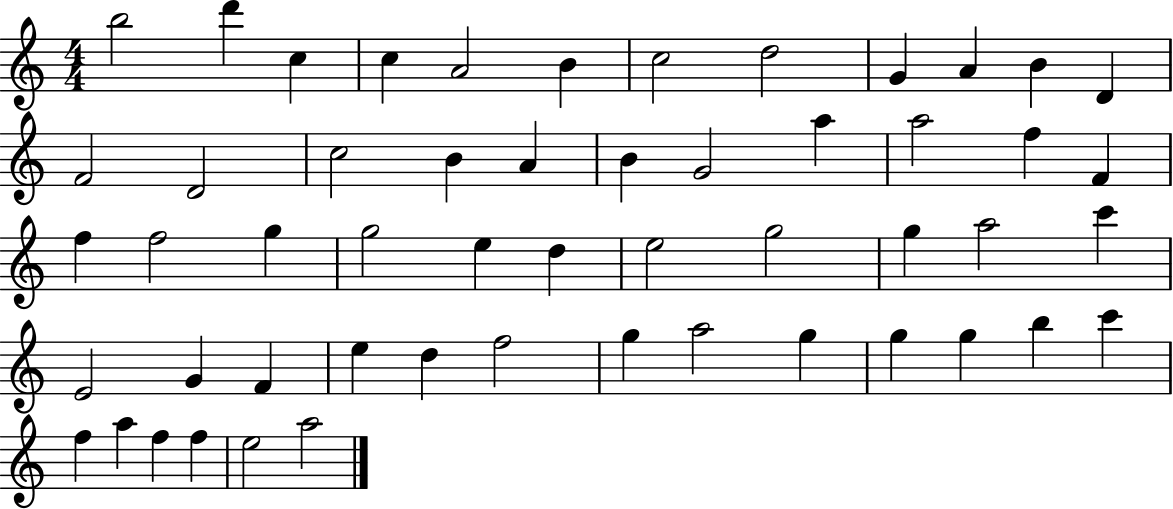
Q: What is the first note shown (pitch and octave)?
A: B5